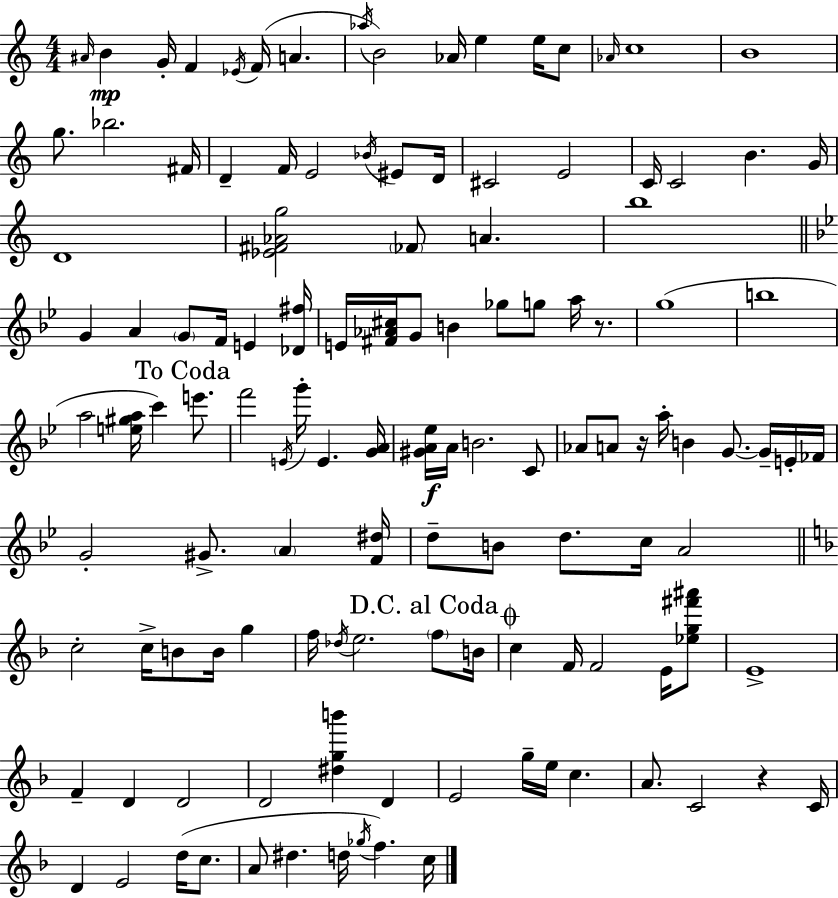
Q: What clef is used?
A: treble